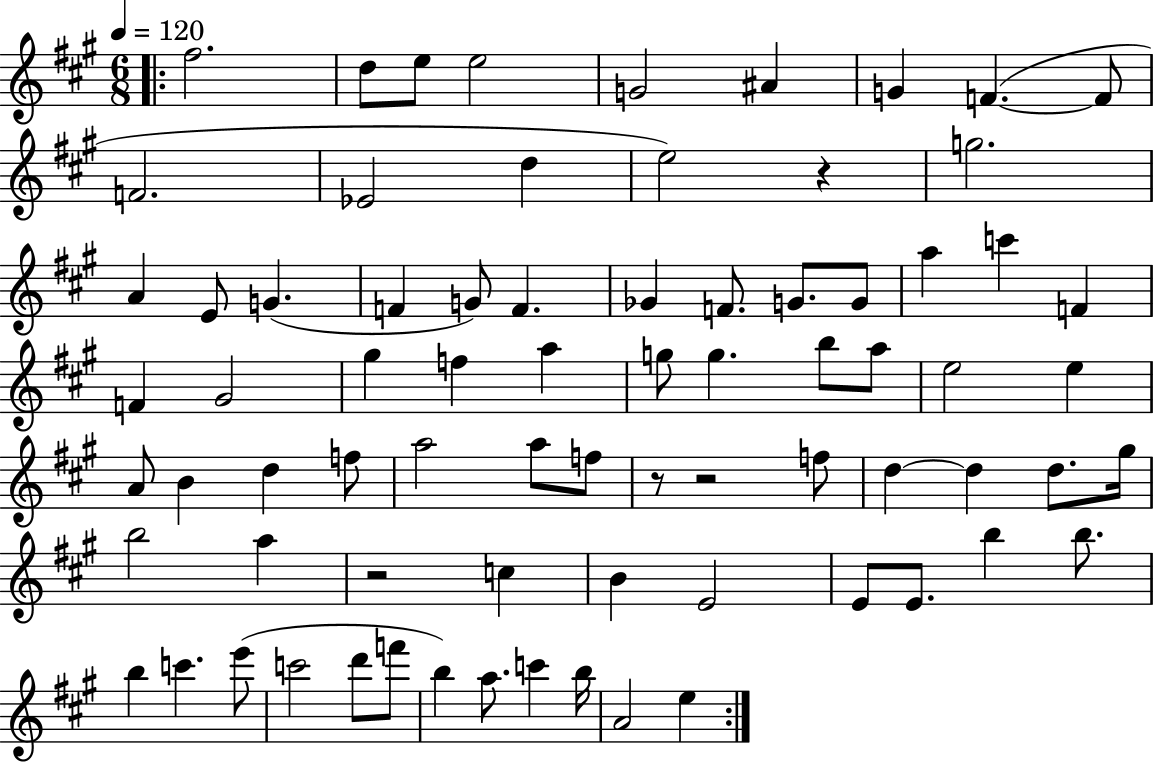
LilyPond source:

{
  \clef treble
  \numericTimeSignature
  \time 6/8
  \key a \major
  \tempo 4 = 120
  \repeat volta 2 { \bar ".|:" fis''2. | d''8 e''8 e''2 | g'2 ais'4 | g'4 f'4.~( f'8 | \break f'2. | ees'2 d''4 | e''2) r4 | g''2. | \break a'4 e'8 g'4.( | f'4 g'8) f'4. | ges'4 f'8. g'8. g'8 | a''4 c'''4 f'4 | \break f'4 gis'2 | gis''4 f''4 a''4 | g''8 g''4. b''8 a''8 | e''2 e''4 | \break a'8 b'4 d''4 f''8 | a''2 a''8 f''8 | r8 r2 f''8 | d''4~ d''4 d''8. gis''16 | \break b''2 a''4 | r2 c''4 | b'4 e'2 | e'8 e'8. b''4 b''8. | \break b''4 c'''4. e'''8( | c'''2 d'''8 f'''8 | b''4) a''8. c'''4 b''16 | a'2 e''4 | \break }
}